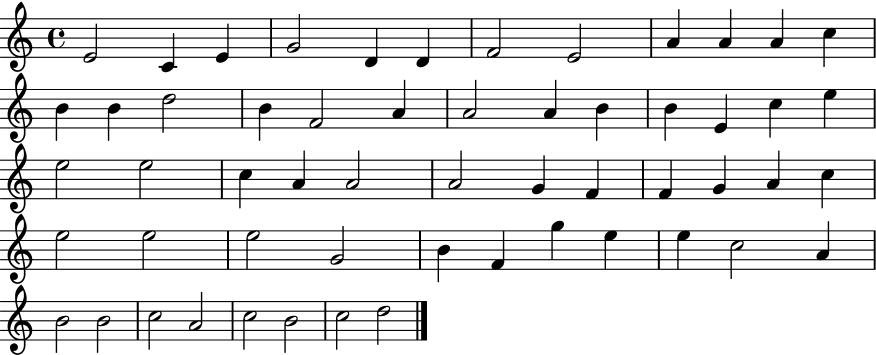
X:1
T:
M:C
L:1/8
K:C
E4 C2 E2 | G4 D2 D2 | F4 E4 | A2 A2 A2 c2 |
B2 B2 d4 | B2 F4 A2 | A4 A2 B2 | B2 E2 c2 e2 |
e4 e4 | c2 A2 A4 | A4 G2 F2 | F2 G2 A2 c2 |
e4 e4 | e4 G4 | B2 F2 g2 e2 | e2 c4 A2 |
B4 B4 | c4 A4 | c4 B4 | c4 d4 |]